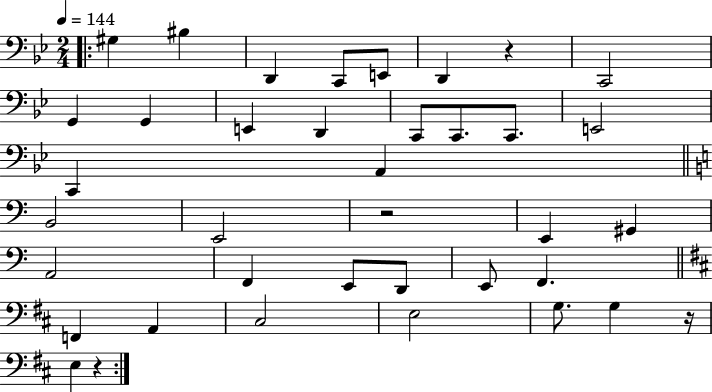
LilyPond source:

{
  \clef bass
  \numericTimeSignature
  \time 2/4
  \key bes \major
  \tempo 4 = 144
  \repeat volta 2 { \bar ".|:" gis4 bis4 | d,4 c,8 e,8 | d,4 r4 | c,2 | \break g,4 g,4 | e,4 d,4 | c,8 c,8. c,8. | e,2 | \break c,4 a,4 | \bar "||" \break \key c \major b,2 | e,2 | r2 | e,4 gis,4 | \break a,2 | f,4 e,8 d,8 | e,8 f,4. | \bar "||" \break \key d \major f,4 a,4 | cis2 | e2 | g8. g4 r16 | \break e4 r4 | }
}